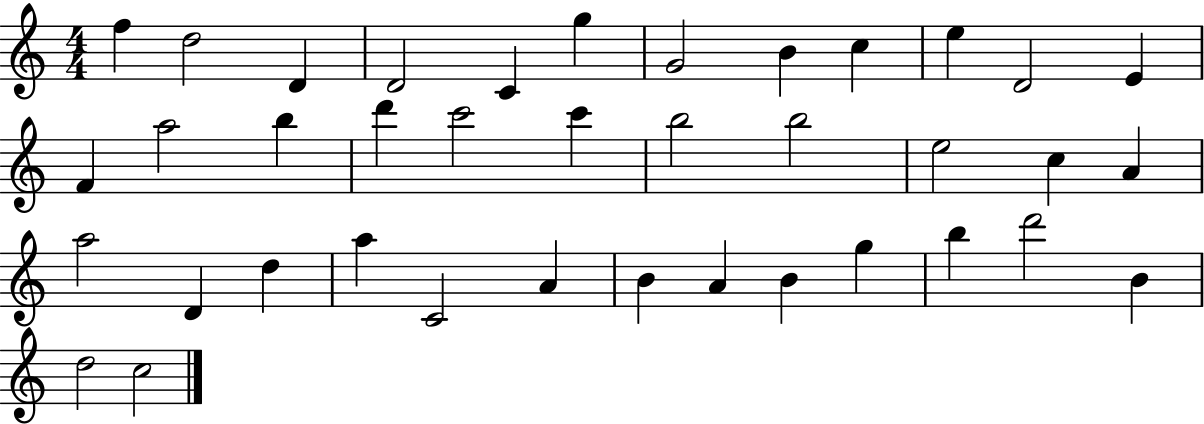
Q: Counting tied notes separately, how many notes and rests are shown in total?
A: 38